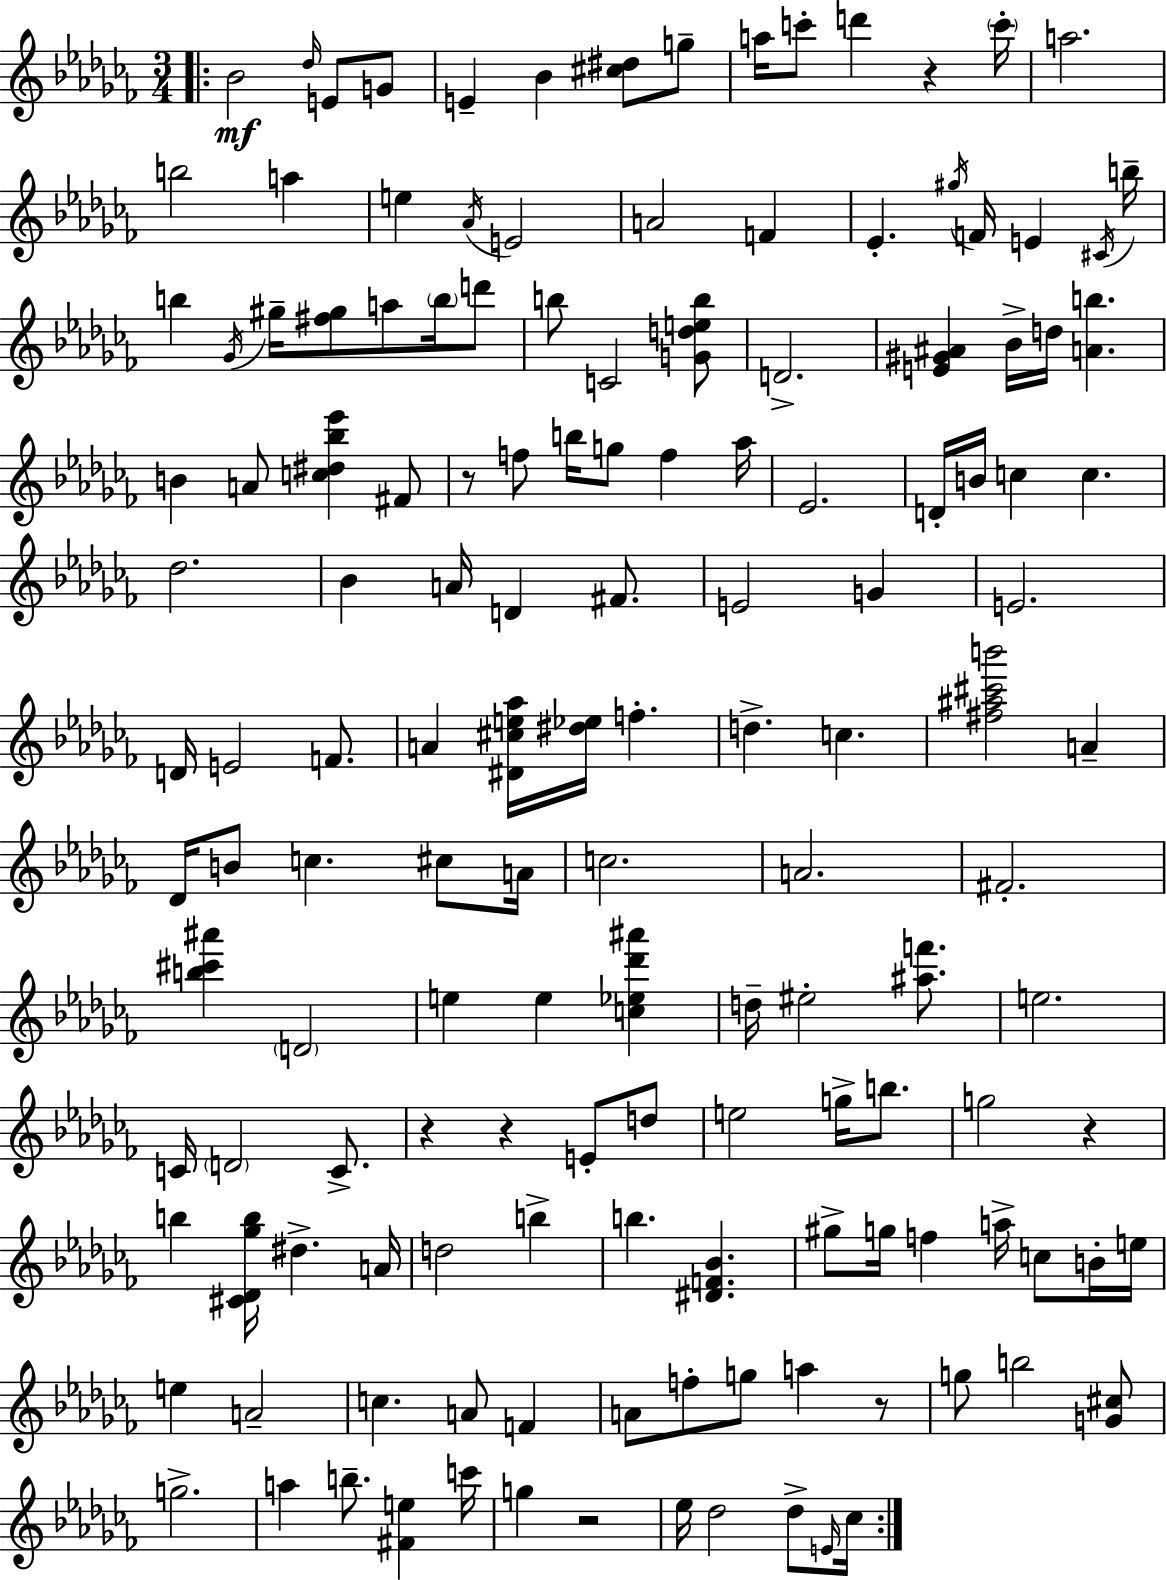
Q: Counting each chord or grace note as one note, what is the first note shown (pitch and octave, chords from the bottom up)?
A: Bb4